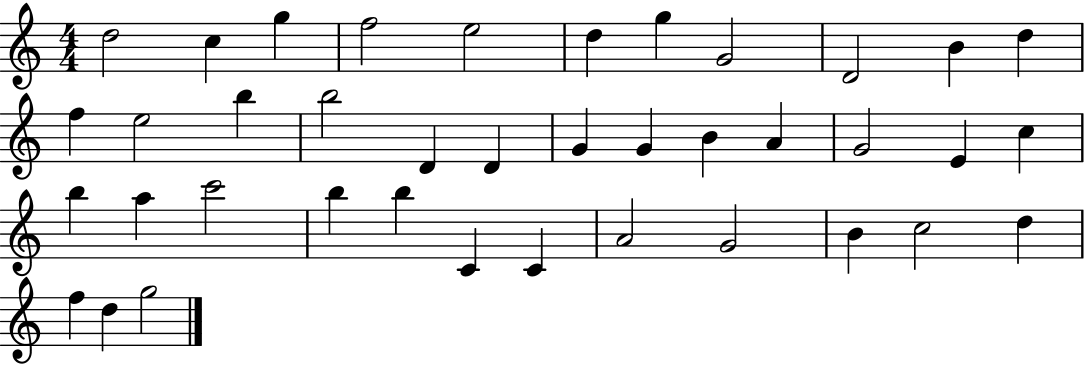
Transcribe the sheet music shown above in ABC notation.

X:1
T:
M:4/4
L:1/8
K:C
d4 c2 g2 | f4 e4 | d2 g2 G4 | D4 B2 d2 |
f2 e4 b2 | b4 D2 D2 | G2 G2 B2 A2 | G4 E2 c2 |
b2 a2 c'4 | b2 b2 C2 C2 | A4 G4 | B2 c4 d2 |
f2 d2 g4 |]